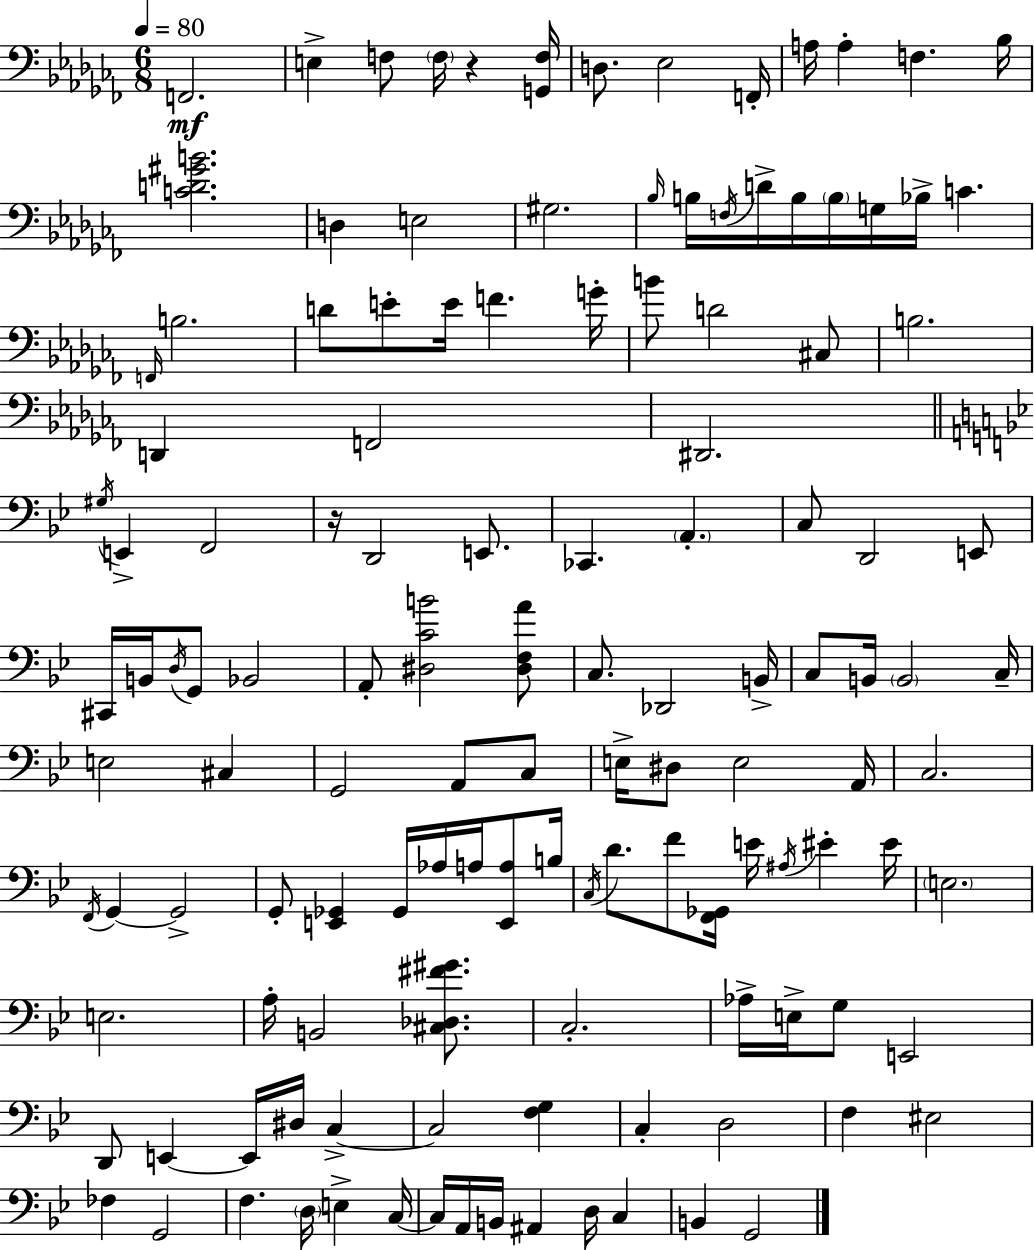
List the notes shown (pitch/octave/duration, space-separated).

F2/h. E3/q F3/e F3/s R/q [G2,F3]/s D3/e. Eb3/h F2/s A3/s A3/q F3/q. Bb3/s [C4,D4,G#4,B4]/h. D3/q E3/h G#3/h. {Bb3/s} B3/s {F3/s} D4/s B3/s B3/s G3/s Bb3/s C4/q. {F2/s} B3/h. D4/e E4/e E4/s F4/q. G4/s B4/e D4/h C#3/e B3/h. D2/q F2/h D#2/h. {G#3/s} E2/q F2/h R/s D2/h E2/e. Cb2/q. A2/q. C3/e D2/h E2/e C#2/s B2/s {D3/s} G2/e Bb2/h A2/e [D#3,C4,B4]/h [D#3,F3,A4]/e C3/e. Db2/h B2/s C3/e B2/s B2/h C3/s E3/h C#3/q G2/h A2/e C3/e E3/s D#3/e E3/h A2/s C3/h. {F2/s} G2/q G2/h G2/e [E2,Gb2]/q Gb2/s Ab3/s A3/s [E2,A3]/e B3/s {C3/s} D4/e. F4/e [F2,Gb2]/s E4/s {A#3/s} E#4/q E#4/s E3/h. E3/h. A3/s B2/h [C#3,Db3,F#4,G#4]/e. C3/h. Ab3/s E3/s G3/e E2/h D2/e E2/q E2/s D#3/s C3/q C3/h [F3,G3]/q C3/q D3/h F3/q E#3/h Fb3/q G2/h F3/q. D3/s E3/q C3/s C3/s A2/s B2/s A#2/q D3/s C3/q B2/q G2/h